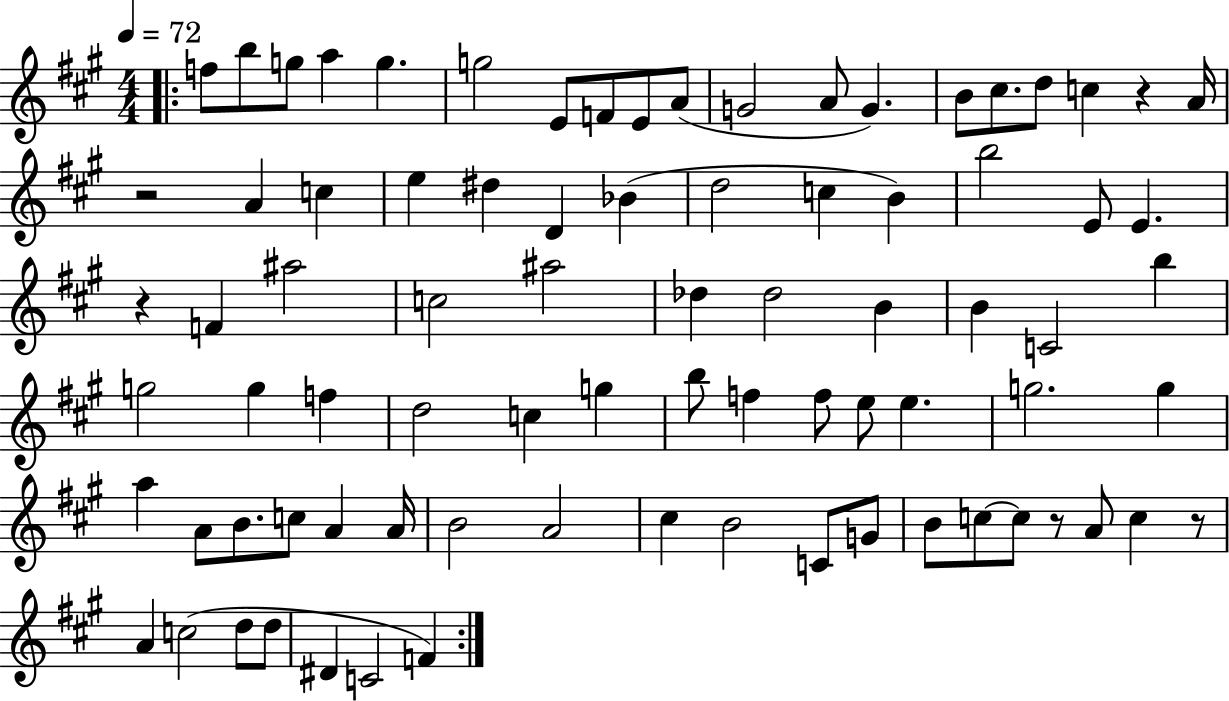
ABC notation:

X:1
T:
M:4/4
L:1/8
Q:1/4=72
K:A
|: =f b =g a2 =g3 | =g4 E =F E (A | =G4 A =G3) | B c3/2 d =c2 z2 A/2 |
z4 A2 =c2 | e2 ^d2 =D2 (_B2 | d4 =c2 B2) | b4 E E3 |
z2 =F2 ^a4 | =c4 ^a4 | _d2 _d4 B2 | B2 =C4 b2 |
=g4 =g2 =f2 | d4 =c2 =g2 | b =f2 =f e e3 | =g6 =g2 |
a2 A B3/2 =c A2 A/2 | B4 A4 | c2 B4 =C =G | B =c- =c z A =c2 z |
A2 (=c4 d d | ^D2 =C4 =F2) :|